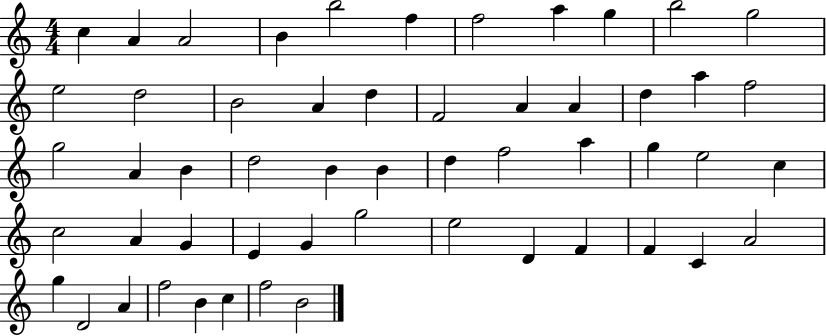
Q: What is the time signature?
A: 4/4